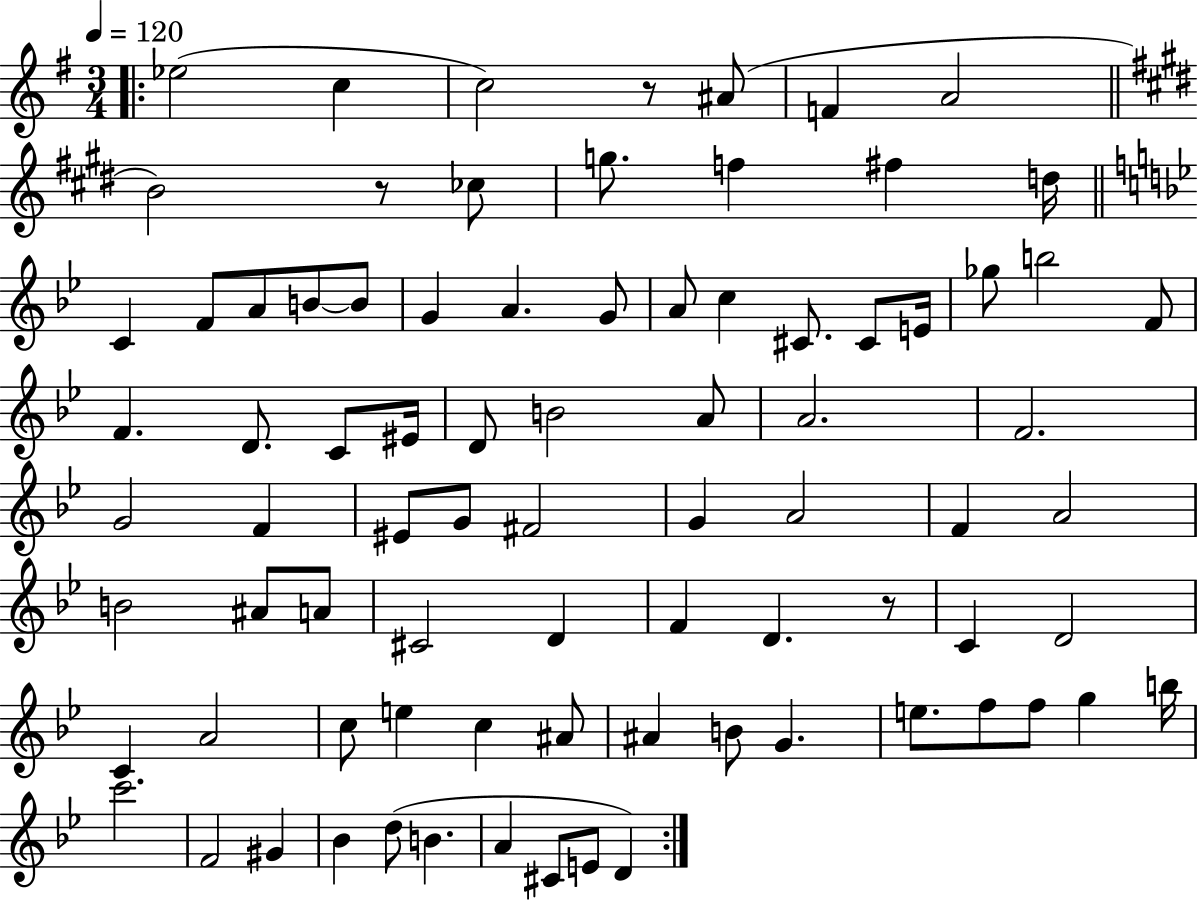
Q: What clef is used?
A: treble